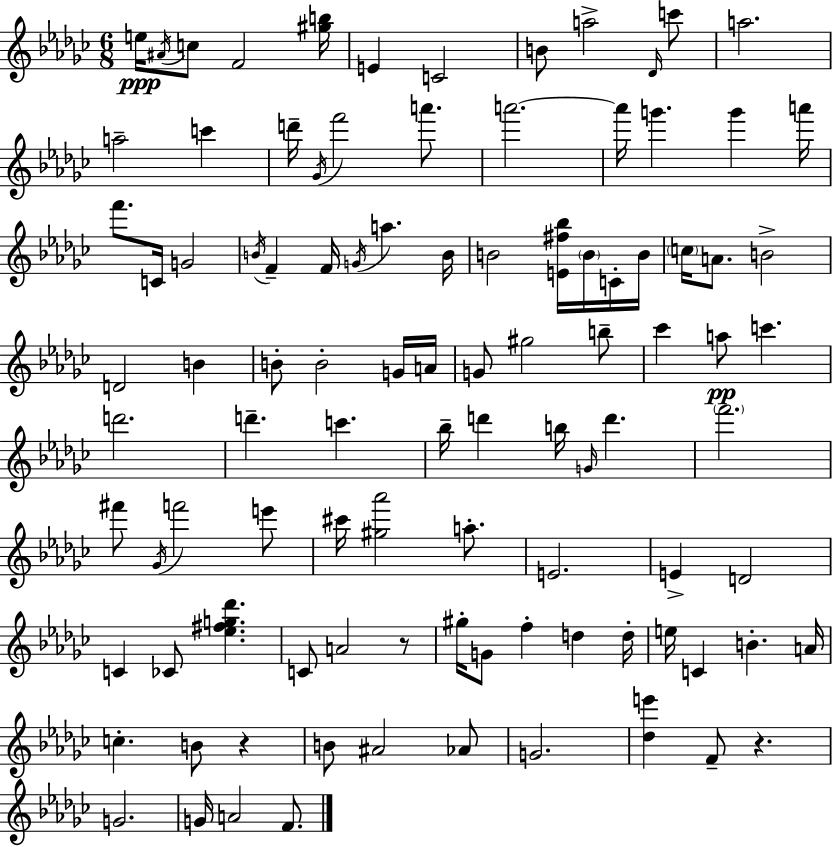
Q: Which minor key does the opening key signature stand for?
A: Eb minor